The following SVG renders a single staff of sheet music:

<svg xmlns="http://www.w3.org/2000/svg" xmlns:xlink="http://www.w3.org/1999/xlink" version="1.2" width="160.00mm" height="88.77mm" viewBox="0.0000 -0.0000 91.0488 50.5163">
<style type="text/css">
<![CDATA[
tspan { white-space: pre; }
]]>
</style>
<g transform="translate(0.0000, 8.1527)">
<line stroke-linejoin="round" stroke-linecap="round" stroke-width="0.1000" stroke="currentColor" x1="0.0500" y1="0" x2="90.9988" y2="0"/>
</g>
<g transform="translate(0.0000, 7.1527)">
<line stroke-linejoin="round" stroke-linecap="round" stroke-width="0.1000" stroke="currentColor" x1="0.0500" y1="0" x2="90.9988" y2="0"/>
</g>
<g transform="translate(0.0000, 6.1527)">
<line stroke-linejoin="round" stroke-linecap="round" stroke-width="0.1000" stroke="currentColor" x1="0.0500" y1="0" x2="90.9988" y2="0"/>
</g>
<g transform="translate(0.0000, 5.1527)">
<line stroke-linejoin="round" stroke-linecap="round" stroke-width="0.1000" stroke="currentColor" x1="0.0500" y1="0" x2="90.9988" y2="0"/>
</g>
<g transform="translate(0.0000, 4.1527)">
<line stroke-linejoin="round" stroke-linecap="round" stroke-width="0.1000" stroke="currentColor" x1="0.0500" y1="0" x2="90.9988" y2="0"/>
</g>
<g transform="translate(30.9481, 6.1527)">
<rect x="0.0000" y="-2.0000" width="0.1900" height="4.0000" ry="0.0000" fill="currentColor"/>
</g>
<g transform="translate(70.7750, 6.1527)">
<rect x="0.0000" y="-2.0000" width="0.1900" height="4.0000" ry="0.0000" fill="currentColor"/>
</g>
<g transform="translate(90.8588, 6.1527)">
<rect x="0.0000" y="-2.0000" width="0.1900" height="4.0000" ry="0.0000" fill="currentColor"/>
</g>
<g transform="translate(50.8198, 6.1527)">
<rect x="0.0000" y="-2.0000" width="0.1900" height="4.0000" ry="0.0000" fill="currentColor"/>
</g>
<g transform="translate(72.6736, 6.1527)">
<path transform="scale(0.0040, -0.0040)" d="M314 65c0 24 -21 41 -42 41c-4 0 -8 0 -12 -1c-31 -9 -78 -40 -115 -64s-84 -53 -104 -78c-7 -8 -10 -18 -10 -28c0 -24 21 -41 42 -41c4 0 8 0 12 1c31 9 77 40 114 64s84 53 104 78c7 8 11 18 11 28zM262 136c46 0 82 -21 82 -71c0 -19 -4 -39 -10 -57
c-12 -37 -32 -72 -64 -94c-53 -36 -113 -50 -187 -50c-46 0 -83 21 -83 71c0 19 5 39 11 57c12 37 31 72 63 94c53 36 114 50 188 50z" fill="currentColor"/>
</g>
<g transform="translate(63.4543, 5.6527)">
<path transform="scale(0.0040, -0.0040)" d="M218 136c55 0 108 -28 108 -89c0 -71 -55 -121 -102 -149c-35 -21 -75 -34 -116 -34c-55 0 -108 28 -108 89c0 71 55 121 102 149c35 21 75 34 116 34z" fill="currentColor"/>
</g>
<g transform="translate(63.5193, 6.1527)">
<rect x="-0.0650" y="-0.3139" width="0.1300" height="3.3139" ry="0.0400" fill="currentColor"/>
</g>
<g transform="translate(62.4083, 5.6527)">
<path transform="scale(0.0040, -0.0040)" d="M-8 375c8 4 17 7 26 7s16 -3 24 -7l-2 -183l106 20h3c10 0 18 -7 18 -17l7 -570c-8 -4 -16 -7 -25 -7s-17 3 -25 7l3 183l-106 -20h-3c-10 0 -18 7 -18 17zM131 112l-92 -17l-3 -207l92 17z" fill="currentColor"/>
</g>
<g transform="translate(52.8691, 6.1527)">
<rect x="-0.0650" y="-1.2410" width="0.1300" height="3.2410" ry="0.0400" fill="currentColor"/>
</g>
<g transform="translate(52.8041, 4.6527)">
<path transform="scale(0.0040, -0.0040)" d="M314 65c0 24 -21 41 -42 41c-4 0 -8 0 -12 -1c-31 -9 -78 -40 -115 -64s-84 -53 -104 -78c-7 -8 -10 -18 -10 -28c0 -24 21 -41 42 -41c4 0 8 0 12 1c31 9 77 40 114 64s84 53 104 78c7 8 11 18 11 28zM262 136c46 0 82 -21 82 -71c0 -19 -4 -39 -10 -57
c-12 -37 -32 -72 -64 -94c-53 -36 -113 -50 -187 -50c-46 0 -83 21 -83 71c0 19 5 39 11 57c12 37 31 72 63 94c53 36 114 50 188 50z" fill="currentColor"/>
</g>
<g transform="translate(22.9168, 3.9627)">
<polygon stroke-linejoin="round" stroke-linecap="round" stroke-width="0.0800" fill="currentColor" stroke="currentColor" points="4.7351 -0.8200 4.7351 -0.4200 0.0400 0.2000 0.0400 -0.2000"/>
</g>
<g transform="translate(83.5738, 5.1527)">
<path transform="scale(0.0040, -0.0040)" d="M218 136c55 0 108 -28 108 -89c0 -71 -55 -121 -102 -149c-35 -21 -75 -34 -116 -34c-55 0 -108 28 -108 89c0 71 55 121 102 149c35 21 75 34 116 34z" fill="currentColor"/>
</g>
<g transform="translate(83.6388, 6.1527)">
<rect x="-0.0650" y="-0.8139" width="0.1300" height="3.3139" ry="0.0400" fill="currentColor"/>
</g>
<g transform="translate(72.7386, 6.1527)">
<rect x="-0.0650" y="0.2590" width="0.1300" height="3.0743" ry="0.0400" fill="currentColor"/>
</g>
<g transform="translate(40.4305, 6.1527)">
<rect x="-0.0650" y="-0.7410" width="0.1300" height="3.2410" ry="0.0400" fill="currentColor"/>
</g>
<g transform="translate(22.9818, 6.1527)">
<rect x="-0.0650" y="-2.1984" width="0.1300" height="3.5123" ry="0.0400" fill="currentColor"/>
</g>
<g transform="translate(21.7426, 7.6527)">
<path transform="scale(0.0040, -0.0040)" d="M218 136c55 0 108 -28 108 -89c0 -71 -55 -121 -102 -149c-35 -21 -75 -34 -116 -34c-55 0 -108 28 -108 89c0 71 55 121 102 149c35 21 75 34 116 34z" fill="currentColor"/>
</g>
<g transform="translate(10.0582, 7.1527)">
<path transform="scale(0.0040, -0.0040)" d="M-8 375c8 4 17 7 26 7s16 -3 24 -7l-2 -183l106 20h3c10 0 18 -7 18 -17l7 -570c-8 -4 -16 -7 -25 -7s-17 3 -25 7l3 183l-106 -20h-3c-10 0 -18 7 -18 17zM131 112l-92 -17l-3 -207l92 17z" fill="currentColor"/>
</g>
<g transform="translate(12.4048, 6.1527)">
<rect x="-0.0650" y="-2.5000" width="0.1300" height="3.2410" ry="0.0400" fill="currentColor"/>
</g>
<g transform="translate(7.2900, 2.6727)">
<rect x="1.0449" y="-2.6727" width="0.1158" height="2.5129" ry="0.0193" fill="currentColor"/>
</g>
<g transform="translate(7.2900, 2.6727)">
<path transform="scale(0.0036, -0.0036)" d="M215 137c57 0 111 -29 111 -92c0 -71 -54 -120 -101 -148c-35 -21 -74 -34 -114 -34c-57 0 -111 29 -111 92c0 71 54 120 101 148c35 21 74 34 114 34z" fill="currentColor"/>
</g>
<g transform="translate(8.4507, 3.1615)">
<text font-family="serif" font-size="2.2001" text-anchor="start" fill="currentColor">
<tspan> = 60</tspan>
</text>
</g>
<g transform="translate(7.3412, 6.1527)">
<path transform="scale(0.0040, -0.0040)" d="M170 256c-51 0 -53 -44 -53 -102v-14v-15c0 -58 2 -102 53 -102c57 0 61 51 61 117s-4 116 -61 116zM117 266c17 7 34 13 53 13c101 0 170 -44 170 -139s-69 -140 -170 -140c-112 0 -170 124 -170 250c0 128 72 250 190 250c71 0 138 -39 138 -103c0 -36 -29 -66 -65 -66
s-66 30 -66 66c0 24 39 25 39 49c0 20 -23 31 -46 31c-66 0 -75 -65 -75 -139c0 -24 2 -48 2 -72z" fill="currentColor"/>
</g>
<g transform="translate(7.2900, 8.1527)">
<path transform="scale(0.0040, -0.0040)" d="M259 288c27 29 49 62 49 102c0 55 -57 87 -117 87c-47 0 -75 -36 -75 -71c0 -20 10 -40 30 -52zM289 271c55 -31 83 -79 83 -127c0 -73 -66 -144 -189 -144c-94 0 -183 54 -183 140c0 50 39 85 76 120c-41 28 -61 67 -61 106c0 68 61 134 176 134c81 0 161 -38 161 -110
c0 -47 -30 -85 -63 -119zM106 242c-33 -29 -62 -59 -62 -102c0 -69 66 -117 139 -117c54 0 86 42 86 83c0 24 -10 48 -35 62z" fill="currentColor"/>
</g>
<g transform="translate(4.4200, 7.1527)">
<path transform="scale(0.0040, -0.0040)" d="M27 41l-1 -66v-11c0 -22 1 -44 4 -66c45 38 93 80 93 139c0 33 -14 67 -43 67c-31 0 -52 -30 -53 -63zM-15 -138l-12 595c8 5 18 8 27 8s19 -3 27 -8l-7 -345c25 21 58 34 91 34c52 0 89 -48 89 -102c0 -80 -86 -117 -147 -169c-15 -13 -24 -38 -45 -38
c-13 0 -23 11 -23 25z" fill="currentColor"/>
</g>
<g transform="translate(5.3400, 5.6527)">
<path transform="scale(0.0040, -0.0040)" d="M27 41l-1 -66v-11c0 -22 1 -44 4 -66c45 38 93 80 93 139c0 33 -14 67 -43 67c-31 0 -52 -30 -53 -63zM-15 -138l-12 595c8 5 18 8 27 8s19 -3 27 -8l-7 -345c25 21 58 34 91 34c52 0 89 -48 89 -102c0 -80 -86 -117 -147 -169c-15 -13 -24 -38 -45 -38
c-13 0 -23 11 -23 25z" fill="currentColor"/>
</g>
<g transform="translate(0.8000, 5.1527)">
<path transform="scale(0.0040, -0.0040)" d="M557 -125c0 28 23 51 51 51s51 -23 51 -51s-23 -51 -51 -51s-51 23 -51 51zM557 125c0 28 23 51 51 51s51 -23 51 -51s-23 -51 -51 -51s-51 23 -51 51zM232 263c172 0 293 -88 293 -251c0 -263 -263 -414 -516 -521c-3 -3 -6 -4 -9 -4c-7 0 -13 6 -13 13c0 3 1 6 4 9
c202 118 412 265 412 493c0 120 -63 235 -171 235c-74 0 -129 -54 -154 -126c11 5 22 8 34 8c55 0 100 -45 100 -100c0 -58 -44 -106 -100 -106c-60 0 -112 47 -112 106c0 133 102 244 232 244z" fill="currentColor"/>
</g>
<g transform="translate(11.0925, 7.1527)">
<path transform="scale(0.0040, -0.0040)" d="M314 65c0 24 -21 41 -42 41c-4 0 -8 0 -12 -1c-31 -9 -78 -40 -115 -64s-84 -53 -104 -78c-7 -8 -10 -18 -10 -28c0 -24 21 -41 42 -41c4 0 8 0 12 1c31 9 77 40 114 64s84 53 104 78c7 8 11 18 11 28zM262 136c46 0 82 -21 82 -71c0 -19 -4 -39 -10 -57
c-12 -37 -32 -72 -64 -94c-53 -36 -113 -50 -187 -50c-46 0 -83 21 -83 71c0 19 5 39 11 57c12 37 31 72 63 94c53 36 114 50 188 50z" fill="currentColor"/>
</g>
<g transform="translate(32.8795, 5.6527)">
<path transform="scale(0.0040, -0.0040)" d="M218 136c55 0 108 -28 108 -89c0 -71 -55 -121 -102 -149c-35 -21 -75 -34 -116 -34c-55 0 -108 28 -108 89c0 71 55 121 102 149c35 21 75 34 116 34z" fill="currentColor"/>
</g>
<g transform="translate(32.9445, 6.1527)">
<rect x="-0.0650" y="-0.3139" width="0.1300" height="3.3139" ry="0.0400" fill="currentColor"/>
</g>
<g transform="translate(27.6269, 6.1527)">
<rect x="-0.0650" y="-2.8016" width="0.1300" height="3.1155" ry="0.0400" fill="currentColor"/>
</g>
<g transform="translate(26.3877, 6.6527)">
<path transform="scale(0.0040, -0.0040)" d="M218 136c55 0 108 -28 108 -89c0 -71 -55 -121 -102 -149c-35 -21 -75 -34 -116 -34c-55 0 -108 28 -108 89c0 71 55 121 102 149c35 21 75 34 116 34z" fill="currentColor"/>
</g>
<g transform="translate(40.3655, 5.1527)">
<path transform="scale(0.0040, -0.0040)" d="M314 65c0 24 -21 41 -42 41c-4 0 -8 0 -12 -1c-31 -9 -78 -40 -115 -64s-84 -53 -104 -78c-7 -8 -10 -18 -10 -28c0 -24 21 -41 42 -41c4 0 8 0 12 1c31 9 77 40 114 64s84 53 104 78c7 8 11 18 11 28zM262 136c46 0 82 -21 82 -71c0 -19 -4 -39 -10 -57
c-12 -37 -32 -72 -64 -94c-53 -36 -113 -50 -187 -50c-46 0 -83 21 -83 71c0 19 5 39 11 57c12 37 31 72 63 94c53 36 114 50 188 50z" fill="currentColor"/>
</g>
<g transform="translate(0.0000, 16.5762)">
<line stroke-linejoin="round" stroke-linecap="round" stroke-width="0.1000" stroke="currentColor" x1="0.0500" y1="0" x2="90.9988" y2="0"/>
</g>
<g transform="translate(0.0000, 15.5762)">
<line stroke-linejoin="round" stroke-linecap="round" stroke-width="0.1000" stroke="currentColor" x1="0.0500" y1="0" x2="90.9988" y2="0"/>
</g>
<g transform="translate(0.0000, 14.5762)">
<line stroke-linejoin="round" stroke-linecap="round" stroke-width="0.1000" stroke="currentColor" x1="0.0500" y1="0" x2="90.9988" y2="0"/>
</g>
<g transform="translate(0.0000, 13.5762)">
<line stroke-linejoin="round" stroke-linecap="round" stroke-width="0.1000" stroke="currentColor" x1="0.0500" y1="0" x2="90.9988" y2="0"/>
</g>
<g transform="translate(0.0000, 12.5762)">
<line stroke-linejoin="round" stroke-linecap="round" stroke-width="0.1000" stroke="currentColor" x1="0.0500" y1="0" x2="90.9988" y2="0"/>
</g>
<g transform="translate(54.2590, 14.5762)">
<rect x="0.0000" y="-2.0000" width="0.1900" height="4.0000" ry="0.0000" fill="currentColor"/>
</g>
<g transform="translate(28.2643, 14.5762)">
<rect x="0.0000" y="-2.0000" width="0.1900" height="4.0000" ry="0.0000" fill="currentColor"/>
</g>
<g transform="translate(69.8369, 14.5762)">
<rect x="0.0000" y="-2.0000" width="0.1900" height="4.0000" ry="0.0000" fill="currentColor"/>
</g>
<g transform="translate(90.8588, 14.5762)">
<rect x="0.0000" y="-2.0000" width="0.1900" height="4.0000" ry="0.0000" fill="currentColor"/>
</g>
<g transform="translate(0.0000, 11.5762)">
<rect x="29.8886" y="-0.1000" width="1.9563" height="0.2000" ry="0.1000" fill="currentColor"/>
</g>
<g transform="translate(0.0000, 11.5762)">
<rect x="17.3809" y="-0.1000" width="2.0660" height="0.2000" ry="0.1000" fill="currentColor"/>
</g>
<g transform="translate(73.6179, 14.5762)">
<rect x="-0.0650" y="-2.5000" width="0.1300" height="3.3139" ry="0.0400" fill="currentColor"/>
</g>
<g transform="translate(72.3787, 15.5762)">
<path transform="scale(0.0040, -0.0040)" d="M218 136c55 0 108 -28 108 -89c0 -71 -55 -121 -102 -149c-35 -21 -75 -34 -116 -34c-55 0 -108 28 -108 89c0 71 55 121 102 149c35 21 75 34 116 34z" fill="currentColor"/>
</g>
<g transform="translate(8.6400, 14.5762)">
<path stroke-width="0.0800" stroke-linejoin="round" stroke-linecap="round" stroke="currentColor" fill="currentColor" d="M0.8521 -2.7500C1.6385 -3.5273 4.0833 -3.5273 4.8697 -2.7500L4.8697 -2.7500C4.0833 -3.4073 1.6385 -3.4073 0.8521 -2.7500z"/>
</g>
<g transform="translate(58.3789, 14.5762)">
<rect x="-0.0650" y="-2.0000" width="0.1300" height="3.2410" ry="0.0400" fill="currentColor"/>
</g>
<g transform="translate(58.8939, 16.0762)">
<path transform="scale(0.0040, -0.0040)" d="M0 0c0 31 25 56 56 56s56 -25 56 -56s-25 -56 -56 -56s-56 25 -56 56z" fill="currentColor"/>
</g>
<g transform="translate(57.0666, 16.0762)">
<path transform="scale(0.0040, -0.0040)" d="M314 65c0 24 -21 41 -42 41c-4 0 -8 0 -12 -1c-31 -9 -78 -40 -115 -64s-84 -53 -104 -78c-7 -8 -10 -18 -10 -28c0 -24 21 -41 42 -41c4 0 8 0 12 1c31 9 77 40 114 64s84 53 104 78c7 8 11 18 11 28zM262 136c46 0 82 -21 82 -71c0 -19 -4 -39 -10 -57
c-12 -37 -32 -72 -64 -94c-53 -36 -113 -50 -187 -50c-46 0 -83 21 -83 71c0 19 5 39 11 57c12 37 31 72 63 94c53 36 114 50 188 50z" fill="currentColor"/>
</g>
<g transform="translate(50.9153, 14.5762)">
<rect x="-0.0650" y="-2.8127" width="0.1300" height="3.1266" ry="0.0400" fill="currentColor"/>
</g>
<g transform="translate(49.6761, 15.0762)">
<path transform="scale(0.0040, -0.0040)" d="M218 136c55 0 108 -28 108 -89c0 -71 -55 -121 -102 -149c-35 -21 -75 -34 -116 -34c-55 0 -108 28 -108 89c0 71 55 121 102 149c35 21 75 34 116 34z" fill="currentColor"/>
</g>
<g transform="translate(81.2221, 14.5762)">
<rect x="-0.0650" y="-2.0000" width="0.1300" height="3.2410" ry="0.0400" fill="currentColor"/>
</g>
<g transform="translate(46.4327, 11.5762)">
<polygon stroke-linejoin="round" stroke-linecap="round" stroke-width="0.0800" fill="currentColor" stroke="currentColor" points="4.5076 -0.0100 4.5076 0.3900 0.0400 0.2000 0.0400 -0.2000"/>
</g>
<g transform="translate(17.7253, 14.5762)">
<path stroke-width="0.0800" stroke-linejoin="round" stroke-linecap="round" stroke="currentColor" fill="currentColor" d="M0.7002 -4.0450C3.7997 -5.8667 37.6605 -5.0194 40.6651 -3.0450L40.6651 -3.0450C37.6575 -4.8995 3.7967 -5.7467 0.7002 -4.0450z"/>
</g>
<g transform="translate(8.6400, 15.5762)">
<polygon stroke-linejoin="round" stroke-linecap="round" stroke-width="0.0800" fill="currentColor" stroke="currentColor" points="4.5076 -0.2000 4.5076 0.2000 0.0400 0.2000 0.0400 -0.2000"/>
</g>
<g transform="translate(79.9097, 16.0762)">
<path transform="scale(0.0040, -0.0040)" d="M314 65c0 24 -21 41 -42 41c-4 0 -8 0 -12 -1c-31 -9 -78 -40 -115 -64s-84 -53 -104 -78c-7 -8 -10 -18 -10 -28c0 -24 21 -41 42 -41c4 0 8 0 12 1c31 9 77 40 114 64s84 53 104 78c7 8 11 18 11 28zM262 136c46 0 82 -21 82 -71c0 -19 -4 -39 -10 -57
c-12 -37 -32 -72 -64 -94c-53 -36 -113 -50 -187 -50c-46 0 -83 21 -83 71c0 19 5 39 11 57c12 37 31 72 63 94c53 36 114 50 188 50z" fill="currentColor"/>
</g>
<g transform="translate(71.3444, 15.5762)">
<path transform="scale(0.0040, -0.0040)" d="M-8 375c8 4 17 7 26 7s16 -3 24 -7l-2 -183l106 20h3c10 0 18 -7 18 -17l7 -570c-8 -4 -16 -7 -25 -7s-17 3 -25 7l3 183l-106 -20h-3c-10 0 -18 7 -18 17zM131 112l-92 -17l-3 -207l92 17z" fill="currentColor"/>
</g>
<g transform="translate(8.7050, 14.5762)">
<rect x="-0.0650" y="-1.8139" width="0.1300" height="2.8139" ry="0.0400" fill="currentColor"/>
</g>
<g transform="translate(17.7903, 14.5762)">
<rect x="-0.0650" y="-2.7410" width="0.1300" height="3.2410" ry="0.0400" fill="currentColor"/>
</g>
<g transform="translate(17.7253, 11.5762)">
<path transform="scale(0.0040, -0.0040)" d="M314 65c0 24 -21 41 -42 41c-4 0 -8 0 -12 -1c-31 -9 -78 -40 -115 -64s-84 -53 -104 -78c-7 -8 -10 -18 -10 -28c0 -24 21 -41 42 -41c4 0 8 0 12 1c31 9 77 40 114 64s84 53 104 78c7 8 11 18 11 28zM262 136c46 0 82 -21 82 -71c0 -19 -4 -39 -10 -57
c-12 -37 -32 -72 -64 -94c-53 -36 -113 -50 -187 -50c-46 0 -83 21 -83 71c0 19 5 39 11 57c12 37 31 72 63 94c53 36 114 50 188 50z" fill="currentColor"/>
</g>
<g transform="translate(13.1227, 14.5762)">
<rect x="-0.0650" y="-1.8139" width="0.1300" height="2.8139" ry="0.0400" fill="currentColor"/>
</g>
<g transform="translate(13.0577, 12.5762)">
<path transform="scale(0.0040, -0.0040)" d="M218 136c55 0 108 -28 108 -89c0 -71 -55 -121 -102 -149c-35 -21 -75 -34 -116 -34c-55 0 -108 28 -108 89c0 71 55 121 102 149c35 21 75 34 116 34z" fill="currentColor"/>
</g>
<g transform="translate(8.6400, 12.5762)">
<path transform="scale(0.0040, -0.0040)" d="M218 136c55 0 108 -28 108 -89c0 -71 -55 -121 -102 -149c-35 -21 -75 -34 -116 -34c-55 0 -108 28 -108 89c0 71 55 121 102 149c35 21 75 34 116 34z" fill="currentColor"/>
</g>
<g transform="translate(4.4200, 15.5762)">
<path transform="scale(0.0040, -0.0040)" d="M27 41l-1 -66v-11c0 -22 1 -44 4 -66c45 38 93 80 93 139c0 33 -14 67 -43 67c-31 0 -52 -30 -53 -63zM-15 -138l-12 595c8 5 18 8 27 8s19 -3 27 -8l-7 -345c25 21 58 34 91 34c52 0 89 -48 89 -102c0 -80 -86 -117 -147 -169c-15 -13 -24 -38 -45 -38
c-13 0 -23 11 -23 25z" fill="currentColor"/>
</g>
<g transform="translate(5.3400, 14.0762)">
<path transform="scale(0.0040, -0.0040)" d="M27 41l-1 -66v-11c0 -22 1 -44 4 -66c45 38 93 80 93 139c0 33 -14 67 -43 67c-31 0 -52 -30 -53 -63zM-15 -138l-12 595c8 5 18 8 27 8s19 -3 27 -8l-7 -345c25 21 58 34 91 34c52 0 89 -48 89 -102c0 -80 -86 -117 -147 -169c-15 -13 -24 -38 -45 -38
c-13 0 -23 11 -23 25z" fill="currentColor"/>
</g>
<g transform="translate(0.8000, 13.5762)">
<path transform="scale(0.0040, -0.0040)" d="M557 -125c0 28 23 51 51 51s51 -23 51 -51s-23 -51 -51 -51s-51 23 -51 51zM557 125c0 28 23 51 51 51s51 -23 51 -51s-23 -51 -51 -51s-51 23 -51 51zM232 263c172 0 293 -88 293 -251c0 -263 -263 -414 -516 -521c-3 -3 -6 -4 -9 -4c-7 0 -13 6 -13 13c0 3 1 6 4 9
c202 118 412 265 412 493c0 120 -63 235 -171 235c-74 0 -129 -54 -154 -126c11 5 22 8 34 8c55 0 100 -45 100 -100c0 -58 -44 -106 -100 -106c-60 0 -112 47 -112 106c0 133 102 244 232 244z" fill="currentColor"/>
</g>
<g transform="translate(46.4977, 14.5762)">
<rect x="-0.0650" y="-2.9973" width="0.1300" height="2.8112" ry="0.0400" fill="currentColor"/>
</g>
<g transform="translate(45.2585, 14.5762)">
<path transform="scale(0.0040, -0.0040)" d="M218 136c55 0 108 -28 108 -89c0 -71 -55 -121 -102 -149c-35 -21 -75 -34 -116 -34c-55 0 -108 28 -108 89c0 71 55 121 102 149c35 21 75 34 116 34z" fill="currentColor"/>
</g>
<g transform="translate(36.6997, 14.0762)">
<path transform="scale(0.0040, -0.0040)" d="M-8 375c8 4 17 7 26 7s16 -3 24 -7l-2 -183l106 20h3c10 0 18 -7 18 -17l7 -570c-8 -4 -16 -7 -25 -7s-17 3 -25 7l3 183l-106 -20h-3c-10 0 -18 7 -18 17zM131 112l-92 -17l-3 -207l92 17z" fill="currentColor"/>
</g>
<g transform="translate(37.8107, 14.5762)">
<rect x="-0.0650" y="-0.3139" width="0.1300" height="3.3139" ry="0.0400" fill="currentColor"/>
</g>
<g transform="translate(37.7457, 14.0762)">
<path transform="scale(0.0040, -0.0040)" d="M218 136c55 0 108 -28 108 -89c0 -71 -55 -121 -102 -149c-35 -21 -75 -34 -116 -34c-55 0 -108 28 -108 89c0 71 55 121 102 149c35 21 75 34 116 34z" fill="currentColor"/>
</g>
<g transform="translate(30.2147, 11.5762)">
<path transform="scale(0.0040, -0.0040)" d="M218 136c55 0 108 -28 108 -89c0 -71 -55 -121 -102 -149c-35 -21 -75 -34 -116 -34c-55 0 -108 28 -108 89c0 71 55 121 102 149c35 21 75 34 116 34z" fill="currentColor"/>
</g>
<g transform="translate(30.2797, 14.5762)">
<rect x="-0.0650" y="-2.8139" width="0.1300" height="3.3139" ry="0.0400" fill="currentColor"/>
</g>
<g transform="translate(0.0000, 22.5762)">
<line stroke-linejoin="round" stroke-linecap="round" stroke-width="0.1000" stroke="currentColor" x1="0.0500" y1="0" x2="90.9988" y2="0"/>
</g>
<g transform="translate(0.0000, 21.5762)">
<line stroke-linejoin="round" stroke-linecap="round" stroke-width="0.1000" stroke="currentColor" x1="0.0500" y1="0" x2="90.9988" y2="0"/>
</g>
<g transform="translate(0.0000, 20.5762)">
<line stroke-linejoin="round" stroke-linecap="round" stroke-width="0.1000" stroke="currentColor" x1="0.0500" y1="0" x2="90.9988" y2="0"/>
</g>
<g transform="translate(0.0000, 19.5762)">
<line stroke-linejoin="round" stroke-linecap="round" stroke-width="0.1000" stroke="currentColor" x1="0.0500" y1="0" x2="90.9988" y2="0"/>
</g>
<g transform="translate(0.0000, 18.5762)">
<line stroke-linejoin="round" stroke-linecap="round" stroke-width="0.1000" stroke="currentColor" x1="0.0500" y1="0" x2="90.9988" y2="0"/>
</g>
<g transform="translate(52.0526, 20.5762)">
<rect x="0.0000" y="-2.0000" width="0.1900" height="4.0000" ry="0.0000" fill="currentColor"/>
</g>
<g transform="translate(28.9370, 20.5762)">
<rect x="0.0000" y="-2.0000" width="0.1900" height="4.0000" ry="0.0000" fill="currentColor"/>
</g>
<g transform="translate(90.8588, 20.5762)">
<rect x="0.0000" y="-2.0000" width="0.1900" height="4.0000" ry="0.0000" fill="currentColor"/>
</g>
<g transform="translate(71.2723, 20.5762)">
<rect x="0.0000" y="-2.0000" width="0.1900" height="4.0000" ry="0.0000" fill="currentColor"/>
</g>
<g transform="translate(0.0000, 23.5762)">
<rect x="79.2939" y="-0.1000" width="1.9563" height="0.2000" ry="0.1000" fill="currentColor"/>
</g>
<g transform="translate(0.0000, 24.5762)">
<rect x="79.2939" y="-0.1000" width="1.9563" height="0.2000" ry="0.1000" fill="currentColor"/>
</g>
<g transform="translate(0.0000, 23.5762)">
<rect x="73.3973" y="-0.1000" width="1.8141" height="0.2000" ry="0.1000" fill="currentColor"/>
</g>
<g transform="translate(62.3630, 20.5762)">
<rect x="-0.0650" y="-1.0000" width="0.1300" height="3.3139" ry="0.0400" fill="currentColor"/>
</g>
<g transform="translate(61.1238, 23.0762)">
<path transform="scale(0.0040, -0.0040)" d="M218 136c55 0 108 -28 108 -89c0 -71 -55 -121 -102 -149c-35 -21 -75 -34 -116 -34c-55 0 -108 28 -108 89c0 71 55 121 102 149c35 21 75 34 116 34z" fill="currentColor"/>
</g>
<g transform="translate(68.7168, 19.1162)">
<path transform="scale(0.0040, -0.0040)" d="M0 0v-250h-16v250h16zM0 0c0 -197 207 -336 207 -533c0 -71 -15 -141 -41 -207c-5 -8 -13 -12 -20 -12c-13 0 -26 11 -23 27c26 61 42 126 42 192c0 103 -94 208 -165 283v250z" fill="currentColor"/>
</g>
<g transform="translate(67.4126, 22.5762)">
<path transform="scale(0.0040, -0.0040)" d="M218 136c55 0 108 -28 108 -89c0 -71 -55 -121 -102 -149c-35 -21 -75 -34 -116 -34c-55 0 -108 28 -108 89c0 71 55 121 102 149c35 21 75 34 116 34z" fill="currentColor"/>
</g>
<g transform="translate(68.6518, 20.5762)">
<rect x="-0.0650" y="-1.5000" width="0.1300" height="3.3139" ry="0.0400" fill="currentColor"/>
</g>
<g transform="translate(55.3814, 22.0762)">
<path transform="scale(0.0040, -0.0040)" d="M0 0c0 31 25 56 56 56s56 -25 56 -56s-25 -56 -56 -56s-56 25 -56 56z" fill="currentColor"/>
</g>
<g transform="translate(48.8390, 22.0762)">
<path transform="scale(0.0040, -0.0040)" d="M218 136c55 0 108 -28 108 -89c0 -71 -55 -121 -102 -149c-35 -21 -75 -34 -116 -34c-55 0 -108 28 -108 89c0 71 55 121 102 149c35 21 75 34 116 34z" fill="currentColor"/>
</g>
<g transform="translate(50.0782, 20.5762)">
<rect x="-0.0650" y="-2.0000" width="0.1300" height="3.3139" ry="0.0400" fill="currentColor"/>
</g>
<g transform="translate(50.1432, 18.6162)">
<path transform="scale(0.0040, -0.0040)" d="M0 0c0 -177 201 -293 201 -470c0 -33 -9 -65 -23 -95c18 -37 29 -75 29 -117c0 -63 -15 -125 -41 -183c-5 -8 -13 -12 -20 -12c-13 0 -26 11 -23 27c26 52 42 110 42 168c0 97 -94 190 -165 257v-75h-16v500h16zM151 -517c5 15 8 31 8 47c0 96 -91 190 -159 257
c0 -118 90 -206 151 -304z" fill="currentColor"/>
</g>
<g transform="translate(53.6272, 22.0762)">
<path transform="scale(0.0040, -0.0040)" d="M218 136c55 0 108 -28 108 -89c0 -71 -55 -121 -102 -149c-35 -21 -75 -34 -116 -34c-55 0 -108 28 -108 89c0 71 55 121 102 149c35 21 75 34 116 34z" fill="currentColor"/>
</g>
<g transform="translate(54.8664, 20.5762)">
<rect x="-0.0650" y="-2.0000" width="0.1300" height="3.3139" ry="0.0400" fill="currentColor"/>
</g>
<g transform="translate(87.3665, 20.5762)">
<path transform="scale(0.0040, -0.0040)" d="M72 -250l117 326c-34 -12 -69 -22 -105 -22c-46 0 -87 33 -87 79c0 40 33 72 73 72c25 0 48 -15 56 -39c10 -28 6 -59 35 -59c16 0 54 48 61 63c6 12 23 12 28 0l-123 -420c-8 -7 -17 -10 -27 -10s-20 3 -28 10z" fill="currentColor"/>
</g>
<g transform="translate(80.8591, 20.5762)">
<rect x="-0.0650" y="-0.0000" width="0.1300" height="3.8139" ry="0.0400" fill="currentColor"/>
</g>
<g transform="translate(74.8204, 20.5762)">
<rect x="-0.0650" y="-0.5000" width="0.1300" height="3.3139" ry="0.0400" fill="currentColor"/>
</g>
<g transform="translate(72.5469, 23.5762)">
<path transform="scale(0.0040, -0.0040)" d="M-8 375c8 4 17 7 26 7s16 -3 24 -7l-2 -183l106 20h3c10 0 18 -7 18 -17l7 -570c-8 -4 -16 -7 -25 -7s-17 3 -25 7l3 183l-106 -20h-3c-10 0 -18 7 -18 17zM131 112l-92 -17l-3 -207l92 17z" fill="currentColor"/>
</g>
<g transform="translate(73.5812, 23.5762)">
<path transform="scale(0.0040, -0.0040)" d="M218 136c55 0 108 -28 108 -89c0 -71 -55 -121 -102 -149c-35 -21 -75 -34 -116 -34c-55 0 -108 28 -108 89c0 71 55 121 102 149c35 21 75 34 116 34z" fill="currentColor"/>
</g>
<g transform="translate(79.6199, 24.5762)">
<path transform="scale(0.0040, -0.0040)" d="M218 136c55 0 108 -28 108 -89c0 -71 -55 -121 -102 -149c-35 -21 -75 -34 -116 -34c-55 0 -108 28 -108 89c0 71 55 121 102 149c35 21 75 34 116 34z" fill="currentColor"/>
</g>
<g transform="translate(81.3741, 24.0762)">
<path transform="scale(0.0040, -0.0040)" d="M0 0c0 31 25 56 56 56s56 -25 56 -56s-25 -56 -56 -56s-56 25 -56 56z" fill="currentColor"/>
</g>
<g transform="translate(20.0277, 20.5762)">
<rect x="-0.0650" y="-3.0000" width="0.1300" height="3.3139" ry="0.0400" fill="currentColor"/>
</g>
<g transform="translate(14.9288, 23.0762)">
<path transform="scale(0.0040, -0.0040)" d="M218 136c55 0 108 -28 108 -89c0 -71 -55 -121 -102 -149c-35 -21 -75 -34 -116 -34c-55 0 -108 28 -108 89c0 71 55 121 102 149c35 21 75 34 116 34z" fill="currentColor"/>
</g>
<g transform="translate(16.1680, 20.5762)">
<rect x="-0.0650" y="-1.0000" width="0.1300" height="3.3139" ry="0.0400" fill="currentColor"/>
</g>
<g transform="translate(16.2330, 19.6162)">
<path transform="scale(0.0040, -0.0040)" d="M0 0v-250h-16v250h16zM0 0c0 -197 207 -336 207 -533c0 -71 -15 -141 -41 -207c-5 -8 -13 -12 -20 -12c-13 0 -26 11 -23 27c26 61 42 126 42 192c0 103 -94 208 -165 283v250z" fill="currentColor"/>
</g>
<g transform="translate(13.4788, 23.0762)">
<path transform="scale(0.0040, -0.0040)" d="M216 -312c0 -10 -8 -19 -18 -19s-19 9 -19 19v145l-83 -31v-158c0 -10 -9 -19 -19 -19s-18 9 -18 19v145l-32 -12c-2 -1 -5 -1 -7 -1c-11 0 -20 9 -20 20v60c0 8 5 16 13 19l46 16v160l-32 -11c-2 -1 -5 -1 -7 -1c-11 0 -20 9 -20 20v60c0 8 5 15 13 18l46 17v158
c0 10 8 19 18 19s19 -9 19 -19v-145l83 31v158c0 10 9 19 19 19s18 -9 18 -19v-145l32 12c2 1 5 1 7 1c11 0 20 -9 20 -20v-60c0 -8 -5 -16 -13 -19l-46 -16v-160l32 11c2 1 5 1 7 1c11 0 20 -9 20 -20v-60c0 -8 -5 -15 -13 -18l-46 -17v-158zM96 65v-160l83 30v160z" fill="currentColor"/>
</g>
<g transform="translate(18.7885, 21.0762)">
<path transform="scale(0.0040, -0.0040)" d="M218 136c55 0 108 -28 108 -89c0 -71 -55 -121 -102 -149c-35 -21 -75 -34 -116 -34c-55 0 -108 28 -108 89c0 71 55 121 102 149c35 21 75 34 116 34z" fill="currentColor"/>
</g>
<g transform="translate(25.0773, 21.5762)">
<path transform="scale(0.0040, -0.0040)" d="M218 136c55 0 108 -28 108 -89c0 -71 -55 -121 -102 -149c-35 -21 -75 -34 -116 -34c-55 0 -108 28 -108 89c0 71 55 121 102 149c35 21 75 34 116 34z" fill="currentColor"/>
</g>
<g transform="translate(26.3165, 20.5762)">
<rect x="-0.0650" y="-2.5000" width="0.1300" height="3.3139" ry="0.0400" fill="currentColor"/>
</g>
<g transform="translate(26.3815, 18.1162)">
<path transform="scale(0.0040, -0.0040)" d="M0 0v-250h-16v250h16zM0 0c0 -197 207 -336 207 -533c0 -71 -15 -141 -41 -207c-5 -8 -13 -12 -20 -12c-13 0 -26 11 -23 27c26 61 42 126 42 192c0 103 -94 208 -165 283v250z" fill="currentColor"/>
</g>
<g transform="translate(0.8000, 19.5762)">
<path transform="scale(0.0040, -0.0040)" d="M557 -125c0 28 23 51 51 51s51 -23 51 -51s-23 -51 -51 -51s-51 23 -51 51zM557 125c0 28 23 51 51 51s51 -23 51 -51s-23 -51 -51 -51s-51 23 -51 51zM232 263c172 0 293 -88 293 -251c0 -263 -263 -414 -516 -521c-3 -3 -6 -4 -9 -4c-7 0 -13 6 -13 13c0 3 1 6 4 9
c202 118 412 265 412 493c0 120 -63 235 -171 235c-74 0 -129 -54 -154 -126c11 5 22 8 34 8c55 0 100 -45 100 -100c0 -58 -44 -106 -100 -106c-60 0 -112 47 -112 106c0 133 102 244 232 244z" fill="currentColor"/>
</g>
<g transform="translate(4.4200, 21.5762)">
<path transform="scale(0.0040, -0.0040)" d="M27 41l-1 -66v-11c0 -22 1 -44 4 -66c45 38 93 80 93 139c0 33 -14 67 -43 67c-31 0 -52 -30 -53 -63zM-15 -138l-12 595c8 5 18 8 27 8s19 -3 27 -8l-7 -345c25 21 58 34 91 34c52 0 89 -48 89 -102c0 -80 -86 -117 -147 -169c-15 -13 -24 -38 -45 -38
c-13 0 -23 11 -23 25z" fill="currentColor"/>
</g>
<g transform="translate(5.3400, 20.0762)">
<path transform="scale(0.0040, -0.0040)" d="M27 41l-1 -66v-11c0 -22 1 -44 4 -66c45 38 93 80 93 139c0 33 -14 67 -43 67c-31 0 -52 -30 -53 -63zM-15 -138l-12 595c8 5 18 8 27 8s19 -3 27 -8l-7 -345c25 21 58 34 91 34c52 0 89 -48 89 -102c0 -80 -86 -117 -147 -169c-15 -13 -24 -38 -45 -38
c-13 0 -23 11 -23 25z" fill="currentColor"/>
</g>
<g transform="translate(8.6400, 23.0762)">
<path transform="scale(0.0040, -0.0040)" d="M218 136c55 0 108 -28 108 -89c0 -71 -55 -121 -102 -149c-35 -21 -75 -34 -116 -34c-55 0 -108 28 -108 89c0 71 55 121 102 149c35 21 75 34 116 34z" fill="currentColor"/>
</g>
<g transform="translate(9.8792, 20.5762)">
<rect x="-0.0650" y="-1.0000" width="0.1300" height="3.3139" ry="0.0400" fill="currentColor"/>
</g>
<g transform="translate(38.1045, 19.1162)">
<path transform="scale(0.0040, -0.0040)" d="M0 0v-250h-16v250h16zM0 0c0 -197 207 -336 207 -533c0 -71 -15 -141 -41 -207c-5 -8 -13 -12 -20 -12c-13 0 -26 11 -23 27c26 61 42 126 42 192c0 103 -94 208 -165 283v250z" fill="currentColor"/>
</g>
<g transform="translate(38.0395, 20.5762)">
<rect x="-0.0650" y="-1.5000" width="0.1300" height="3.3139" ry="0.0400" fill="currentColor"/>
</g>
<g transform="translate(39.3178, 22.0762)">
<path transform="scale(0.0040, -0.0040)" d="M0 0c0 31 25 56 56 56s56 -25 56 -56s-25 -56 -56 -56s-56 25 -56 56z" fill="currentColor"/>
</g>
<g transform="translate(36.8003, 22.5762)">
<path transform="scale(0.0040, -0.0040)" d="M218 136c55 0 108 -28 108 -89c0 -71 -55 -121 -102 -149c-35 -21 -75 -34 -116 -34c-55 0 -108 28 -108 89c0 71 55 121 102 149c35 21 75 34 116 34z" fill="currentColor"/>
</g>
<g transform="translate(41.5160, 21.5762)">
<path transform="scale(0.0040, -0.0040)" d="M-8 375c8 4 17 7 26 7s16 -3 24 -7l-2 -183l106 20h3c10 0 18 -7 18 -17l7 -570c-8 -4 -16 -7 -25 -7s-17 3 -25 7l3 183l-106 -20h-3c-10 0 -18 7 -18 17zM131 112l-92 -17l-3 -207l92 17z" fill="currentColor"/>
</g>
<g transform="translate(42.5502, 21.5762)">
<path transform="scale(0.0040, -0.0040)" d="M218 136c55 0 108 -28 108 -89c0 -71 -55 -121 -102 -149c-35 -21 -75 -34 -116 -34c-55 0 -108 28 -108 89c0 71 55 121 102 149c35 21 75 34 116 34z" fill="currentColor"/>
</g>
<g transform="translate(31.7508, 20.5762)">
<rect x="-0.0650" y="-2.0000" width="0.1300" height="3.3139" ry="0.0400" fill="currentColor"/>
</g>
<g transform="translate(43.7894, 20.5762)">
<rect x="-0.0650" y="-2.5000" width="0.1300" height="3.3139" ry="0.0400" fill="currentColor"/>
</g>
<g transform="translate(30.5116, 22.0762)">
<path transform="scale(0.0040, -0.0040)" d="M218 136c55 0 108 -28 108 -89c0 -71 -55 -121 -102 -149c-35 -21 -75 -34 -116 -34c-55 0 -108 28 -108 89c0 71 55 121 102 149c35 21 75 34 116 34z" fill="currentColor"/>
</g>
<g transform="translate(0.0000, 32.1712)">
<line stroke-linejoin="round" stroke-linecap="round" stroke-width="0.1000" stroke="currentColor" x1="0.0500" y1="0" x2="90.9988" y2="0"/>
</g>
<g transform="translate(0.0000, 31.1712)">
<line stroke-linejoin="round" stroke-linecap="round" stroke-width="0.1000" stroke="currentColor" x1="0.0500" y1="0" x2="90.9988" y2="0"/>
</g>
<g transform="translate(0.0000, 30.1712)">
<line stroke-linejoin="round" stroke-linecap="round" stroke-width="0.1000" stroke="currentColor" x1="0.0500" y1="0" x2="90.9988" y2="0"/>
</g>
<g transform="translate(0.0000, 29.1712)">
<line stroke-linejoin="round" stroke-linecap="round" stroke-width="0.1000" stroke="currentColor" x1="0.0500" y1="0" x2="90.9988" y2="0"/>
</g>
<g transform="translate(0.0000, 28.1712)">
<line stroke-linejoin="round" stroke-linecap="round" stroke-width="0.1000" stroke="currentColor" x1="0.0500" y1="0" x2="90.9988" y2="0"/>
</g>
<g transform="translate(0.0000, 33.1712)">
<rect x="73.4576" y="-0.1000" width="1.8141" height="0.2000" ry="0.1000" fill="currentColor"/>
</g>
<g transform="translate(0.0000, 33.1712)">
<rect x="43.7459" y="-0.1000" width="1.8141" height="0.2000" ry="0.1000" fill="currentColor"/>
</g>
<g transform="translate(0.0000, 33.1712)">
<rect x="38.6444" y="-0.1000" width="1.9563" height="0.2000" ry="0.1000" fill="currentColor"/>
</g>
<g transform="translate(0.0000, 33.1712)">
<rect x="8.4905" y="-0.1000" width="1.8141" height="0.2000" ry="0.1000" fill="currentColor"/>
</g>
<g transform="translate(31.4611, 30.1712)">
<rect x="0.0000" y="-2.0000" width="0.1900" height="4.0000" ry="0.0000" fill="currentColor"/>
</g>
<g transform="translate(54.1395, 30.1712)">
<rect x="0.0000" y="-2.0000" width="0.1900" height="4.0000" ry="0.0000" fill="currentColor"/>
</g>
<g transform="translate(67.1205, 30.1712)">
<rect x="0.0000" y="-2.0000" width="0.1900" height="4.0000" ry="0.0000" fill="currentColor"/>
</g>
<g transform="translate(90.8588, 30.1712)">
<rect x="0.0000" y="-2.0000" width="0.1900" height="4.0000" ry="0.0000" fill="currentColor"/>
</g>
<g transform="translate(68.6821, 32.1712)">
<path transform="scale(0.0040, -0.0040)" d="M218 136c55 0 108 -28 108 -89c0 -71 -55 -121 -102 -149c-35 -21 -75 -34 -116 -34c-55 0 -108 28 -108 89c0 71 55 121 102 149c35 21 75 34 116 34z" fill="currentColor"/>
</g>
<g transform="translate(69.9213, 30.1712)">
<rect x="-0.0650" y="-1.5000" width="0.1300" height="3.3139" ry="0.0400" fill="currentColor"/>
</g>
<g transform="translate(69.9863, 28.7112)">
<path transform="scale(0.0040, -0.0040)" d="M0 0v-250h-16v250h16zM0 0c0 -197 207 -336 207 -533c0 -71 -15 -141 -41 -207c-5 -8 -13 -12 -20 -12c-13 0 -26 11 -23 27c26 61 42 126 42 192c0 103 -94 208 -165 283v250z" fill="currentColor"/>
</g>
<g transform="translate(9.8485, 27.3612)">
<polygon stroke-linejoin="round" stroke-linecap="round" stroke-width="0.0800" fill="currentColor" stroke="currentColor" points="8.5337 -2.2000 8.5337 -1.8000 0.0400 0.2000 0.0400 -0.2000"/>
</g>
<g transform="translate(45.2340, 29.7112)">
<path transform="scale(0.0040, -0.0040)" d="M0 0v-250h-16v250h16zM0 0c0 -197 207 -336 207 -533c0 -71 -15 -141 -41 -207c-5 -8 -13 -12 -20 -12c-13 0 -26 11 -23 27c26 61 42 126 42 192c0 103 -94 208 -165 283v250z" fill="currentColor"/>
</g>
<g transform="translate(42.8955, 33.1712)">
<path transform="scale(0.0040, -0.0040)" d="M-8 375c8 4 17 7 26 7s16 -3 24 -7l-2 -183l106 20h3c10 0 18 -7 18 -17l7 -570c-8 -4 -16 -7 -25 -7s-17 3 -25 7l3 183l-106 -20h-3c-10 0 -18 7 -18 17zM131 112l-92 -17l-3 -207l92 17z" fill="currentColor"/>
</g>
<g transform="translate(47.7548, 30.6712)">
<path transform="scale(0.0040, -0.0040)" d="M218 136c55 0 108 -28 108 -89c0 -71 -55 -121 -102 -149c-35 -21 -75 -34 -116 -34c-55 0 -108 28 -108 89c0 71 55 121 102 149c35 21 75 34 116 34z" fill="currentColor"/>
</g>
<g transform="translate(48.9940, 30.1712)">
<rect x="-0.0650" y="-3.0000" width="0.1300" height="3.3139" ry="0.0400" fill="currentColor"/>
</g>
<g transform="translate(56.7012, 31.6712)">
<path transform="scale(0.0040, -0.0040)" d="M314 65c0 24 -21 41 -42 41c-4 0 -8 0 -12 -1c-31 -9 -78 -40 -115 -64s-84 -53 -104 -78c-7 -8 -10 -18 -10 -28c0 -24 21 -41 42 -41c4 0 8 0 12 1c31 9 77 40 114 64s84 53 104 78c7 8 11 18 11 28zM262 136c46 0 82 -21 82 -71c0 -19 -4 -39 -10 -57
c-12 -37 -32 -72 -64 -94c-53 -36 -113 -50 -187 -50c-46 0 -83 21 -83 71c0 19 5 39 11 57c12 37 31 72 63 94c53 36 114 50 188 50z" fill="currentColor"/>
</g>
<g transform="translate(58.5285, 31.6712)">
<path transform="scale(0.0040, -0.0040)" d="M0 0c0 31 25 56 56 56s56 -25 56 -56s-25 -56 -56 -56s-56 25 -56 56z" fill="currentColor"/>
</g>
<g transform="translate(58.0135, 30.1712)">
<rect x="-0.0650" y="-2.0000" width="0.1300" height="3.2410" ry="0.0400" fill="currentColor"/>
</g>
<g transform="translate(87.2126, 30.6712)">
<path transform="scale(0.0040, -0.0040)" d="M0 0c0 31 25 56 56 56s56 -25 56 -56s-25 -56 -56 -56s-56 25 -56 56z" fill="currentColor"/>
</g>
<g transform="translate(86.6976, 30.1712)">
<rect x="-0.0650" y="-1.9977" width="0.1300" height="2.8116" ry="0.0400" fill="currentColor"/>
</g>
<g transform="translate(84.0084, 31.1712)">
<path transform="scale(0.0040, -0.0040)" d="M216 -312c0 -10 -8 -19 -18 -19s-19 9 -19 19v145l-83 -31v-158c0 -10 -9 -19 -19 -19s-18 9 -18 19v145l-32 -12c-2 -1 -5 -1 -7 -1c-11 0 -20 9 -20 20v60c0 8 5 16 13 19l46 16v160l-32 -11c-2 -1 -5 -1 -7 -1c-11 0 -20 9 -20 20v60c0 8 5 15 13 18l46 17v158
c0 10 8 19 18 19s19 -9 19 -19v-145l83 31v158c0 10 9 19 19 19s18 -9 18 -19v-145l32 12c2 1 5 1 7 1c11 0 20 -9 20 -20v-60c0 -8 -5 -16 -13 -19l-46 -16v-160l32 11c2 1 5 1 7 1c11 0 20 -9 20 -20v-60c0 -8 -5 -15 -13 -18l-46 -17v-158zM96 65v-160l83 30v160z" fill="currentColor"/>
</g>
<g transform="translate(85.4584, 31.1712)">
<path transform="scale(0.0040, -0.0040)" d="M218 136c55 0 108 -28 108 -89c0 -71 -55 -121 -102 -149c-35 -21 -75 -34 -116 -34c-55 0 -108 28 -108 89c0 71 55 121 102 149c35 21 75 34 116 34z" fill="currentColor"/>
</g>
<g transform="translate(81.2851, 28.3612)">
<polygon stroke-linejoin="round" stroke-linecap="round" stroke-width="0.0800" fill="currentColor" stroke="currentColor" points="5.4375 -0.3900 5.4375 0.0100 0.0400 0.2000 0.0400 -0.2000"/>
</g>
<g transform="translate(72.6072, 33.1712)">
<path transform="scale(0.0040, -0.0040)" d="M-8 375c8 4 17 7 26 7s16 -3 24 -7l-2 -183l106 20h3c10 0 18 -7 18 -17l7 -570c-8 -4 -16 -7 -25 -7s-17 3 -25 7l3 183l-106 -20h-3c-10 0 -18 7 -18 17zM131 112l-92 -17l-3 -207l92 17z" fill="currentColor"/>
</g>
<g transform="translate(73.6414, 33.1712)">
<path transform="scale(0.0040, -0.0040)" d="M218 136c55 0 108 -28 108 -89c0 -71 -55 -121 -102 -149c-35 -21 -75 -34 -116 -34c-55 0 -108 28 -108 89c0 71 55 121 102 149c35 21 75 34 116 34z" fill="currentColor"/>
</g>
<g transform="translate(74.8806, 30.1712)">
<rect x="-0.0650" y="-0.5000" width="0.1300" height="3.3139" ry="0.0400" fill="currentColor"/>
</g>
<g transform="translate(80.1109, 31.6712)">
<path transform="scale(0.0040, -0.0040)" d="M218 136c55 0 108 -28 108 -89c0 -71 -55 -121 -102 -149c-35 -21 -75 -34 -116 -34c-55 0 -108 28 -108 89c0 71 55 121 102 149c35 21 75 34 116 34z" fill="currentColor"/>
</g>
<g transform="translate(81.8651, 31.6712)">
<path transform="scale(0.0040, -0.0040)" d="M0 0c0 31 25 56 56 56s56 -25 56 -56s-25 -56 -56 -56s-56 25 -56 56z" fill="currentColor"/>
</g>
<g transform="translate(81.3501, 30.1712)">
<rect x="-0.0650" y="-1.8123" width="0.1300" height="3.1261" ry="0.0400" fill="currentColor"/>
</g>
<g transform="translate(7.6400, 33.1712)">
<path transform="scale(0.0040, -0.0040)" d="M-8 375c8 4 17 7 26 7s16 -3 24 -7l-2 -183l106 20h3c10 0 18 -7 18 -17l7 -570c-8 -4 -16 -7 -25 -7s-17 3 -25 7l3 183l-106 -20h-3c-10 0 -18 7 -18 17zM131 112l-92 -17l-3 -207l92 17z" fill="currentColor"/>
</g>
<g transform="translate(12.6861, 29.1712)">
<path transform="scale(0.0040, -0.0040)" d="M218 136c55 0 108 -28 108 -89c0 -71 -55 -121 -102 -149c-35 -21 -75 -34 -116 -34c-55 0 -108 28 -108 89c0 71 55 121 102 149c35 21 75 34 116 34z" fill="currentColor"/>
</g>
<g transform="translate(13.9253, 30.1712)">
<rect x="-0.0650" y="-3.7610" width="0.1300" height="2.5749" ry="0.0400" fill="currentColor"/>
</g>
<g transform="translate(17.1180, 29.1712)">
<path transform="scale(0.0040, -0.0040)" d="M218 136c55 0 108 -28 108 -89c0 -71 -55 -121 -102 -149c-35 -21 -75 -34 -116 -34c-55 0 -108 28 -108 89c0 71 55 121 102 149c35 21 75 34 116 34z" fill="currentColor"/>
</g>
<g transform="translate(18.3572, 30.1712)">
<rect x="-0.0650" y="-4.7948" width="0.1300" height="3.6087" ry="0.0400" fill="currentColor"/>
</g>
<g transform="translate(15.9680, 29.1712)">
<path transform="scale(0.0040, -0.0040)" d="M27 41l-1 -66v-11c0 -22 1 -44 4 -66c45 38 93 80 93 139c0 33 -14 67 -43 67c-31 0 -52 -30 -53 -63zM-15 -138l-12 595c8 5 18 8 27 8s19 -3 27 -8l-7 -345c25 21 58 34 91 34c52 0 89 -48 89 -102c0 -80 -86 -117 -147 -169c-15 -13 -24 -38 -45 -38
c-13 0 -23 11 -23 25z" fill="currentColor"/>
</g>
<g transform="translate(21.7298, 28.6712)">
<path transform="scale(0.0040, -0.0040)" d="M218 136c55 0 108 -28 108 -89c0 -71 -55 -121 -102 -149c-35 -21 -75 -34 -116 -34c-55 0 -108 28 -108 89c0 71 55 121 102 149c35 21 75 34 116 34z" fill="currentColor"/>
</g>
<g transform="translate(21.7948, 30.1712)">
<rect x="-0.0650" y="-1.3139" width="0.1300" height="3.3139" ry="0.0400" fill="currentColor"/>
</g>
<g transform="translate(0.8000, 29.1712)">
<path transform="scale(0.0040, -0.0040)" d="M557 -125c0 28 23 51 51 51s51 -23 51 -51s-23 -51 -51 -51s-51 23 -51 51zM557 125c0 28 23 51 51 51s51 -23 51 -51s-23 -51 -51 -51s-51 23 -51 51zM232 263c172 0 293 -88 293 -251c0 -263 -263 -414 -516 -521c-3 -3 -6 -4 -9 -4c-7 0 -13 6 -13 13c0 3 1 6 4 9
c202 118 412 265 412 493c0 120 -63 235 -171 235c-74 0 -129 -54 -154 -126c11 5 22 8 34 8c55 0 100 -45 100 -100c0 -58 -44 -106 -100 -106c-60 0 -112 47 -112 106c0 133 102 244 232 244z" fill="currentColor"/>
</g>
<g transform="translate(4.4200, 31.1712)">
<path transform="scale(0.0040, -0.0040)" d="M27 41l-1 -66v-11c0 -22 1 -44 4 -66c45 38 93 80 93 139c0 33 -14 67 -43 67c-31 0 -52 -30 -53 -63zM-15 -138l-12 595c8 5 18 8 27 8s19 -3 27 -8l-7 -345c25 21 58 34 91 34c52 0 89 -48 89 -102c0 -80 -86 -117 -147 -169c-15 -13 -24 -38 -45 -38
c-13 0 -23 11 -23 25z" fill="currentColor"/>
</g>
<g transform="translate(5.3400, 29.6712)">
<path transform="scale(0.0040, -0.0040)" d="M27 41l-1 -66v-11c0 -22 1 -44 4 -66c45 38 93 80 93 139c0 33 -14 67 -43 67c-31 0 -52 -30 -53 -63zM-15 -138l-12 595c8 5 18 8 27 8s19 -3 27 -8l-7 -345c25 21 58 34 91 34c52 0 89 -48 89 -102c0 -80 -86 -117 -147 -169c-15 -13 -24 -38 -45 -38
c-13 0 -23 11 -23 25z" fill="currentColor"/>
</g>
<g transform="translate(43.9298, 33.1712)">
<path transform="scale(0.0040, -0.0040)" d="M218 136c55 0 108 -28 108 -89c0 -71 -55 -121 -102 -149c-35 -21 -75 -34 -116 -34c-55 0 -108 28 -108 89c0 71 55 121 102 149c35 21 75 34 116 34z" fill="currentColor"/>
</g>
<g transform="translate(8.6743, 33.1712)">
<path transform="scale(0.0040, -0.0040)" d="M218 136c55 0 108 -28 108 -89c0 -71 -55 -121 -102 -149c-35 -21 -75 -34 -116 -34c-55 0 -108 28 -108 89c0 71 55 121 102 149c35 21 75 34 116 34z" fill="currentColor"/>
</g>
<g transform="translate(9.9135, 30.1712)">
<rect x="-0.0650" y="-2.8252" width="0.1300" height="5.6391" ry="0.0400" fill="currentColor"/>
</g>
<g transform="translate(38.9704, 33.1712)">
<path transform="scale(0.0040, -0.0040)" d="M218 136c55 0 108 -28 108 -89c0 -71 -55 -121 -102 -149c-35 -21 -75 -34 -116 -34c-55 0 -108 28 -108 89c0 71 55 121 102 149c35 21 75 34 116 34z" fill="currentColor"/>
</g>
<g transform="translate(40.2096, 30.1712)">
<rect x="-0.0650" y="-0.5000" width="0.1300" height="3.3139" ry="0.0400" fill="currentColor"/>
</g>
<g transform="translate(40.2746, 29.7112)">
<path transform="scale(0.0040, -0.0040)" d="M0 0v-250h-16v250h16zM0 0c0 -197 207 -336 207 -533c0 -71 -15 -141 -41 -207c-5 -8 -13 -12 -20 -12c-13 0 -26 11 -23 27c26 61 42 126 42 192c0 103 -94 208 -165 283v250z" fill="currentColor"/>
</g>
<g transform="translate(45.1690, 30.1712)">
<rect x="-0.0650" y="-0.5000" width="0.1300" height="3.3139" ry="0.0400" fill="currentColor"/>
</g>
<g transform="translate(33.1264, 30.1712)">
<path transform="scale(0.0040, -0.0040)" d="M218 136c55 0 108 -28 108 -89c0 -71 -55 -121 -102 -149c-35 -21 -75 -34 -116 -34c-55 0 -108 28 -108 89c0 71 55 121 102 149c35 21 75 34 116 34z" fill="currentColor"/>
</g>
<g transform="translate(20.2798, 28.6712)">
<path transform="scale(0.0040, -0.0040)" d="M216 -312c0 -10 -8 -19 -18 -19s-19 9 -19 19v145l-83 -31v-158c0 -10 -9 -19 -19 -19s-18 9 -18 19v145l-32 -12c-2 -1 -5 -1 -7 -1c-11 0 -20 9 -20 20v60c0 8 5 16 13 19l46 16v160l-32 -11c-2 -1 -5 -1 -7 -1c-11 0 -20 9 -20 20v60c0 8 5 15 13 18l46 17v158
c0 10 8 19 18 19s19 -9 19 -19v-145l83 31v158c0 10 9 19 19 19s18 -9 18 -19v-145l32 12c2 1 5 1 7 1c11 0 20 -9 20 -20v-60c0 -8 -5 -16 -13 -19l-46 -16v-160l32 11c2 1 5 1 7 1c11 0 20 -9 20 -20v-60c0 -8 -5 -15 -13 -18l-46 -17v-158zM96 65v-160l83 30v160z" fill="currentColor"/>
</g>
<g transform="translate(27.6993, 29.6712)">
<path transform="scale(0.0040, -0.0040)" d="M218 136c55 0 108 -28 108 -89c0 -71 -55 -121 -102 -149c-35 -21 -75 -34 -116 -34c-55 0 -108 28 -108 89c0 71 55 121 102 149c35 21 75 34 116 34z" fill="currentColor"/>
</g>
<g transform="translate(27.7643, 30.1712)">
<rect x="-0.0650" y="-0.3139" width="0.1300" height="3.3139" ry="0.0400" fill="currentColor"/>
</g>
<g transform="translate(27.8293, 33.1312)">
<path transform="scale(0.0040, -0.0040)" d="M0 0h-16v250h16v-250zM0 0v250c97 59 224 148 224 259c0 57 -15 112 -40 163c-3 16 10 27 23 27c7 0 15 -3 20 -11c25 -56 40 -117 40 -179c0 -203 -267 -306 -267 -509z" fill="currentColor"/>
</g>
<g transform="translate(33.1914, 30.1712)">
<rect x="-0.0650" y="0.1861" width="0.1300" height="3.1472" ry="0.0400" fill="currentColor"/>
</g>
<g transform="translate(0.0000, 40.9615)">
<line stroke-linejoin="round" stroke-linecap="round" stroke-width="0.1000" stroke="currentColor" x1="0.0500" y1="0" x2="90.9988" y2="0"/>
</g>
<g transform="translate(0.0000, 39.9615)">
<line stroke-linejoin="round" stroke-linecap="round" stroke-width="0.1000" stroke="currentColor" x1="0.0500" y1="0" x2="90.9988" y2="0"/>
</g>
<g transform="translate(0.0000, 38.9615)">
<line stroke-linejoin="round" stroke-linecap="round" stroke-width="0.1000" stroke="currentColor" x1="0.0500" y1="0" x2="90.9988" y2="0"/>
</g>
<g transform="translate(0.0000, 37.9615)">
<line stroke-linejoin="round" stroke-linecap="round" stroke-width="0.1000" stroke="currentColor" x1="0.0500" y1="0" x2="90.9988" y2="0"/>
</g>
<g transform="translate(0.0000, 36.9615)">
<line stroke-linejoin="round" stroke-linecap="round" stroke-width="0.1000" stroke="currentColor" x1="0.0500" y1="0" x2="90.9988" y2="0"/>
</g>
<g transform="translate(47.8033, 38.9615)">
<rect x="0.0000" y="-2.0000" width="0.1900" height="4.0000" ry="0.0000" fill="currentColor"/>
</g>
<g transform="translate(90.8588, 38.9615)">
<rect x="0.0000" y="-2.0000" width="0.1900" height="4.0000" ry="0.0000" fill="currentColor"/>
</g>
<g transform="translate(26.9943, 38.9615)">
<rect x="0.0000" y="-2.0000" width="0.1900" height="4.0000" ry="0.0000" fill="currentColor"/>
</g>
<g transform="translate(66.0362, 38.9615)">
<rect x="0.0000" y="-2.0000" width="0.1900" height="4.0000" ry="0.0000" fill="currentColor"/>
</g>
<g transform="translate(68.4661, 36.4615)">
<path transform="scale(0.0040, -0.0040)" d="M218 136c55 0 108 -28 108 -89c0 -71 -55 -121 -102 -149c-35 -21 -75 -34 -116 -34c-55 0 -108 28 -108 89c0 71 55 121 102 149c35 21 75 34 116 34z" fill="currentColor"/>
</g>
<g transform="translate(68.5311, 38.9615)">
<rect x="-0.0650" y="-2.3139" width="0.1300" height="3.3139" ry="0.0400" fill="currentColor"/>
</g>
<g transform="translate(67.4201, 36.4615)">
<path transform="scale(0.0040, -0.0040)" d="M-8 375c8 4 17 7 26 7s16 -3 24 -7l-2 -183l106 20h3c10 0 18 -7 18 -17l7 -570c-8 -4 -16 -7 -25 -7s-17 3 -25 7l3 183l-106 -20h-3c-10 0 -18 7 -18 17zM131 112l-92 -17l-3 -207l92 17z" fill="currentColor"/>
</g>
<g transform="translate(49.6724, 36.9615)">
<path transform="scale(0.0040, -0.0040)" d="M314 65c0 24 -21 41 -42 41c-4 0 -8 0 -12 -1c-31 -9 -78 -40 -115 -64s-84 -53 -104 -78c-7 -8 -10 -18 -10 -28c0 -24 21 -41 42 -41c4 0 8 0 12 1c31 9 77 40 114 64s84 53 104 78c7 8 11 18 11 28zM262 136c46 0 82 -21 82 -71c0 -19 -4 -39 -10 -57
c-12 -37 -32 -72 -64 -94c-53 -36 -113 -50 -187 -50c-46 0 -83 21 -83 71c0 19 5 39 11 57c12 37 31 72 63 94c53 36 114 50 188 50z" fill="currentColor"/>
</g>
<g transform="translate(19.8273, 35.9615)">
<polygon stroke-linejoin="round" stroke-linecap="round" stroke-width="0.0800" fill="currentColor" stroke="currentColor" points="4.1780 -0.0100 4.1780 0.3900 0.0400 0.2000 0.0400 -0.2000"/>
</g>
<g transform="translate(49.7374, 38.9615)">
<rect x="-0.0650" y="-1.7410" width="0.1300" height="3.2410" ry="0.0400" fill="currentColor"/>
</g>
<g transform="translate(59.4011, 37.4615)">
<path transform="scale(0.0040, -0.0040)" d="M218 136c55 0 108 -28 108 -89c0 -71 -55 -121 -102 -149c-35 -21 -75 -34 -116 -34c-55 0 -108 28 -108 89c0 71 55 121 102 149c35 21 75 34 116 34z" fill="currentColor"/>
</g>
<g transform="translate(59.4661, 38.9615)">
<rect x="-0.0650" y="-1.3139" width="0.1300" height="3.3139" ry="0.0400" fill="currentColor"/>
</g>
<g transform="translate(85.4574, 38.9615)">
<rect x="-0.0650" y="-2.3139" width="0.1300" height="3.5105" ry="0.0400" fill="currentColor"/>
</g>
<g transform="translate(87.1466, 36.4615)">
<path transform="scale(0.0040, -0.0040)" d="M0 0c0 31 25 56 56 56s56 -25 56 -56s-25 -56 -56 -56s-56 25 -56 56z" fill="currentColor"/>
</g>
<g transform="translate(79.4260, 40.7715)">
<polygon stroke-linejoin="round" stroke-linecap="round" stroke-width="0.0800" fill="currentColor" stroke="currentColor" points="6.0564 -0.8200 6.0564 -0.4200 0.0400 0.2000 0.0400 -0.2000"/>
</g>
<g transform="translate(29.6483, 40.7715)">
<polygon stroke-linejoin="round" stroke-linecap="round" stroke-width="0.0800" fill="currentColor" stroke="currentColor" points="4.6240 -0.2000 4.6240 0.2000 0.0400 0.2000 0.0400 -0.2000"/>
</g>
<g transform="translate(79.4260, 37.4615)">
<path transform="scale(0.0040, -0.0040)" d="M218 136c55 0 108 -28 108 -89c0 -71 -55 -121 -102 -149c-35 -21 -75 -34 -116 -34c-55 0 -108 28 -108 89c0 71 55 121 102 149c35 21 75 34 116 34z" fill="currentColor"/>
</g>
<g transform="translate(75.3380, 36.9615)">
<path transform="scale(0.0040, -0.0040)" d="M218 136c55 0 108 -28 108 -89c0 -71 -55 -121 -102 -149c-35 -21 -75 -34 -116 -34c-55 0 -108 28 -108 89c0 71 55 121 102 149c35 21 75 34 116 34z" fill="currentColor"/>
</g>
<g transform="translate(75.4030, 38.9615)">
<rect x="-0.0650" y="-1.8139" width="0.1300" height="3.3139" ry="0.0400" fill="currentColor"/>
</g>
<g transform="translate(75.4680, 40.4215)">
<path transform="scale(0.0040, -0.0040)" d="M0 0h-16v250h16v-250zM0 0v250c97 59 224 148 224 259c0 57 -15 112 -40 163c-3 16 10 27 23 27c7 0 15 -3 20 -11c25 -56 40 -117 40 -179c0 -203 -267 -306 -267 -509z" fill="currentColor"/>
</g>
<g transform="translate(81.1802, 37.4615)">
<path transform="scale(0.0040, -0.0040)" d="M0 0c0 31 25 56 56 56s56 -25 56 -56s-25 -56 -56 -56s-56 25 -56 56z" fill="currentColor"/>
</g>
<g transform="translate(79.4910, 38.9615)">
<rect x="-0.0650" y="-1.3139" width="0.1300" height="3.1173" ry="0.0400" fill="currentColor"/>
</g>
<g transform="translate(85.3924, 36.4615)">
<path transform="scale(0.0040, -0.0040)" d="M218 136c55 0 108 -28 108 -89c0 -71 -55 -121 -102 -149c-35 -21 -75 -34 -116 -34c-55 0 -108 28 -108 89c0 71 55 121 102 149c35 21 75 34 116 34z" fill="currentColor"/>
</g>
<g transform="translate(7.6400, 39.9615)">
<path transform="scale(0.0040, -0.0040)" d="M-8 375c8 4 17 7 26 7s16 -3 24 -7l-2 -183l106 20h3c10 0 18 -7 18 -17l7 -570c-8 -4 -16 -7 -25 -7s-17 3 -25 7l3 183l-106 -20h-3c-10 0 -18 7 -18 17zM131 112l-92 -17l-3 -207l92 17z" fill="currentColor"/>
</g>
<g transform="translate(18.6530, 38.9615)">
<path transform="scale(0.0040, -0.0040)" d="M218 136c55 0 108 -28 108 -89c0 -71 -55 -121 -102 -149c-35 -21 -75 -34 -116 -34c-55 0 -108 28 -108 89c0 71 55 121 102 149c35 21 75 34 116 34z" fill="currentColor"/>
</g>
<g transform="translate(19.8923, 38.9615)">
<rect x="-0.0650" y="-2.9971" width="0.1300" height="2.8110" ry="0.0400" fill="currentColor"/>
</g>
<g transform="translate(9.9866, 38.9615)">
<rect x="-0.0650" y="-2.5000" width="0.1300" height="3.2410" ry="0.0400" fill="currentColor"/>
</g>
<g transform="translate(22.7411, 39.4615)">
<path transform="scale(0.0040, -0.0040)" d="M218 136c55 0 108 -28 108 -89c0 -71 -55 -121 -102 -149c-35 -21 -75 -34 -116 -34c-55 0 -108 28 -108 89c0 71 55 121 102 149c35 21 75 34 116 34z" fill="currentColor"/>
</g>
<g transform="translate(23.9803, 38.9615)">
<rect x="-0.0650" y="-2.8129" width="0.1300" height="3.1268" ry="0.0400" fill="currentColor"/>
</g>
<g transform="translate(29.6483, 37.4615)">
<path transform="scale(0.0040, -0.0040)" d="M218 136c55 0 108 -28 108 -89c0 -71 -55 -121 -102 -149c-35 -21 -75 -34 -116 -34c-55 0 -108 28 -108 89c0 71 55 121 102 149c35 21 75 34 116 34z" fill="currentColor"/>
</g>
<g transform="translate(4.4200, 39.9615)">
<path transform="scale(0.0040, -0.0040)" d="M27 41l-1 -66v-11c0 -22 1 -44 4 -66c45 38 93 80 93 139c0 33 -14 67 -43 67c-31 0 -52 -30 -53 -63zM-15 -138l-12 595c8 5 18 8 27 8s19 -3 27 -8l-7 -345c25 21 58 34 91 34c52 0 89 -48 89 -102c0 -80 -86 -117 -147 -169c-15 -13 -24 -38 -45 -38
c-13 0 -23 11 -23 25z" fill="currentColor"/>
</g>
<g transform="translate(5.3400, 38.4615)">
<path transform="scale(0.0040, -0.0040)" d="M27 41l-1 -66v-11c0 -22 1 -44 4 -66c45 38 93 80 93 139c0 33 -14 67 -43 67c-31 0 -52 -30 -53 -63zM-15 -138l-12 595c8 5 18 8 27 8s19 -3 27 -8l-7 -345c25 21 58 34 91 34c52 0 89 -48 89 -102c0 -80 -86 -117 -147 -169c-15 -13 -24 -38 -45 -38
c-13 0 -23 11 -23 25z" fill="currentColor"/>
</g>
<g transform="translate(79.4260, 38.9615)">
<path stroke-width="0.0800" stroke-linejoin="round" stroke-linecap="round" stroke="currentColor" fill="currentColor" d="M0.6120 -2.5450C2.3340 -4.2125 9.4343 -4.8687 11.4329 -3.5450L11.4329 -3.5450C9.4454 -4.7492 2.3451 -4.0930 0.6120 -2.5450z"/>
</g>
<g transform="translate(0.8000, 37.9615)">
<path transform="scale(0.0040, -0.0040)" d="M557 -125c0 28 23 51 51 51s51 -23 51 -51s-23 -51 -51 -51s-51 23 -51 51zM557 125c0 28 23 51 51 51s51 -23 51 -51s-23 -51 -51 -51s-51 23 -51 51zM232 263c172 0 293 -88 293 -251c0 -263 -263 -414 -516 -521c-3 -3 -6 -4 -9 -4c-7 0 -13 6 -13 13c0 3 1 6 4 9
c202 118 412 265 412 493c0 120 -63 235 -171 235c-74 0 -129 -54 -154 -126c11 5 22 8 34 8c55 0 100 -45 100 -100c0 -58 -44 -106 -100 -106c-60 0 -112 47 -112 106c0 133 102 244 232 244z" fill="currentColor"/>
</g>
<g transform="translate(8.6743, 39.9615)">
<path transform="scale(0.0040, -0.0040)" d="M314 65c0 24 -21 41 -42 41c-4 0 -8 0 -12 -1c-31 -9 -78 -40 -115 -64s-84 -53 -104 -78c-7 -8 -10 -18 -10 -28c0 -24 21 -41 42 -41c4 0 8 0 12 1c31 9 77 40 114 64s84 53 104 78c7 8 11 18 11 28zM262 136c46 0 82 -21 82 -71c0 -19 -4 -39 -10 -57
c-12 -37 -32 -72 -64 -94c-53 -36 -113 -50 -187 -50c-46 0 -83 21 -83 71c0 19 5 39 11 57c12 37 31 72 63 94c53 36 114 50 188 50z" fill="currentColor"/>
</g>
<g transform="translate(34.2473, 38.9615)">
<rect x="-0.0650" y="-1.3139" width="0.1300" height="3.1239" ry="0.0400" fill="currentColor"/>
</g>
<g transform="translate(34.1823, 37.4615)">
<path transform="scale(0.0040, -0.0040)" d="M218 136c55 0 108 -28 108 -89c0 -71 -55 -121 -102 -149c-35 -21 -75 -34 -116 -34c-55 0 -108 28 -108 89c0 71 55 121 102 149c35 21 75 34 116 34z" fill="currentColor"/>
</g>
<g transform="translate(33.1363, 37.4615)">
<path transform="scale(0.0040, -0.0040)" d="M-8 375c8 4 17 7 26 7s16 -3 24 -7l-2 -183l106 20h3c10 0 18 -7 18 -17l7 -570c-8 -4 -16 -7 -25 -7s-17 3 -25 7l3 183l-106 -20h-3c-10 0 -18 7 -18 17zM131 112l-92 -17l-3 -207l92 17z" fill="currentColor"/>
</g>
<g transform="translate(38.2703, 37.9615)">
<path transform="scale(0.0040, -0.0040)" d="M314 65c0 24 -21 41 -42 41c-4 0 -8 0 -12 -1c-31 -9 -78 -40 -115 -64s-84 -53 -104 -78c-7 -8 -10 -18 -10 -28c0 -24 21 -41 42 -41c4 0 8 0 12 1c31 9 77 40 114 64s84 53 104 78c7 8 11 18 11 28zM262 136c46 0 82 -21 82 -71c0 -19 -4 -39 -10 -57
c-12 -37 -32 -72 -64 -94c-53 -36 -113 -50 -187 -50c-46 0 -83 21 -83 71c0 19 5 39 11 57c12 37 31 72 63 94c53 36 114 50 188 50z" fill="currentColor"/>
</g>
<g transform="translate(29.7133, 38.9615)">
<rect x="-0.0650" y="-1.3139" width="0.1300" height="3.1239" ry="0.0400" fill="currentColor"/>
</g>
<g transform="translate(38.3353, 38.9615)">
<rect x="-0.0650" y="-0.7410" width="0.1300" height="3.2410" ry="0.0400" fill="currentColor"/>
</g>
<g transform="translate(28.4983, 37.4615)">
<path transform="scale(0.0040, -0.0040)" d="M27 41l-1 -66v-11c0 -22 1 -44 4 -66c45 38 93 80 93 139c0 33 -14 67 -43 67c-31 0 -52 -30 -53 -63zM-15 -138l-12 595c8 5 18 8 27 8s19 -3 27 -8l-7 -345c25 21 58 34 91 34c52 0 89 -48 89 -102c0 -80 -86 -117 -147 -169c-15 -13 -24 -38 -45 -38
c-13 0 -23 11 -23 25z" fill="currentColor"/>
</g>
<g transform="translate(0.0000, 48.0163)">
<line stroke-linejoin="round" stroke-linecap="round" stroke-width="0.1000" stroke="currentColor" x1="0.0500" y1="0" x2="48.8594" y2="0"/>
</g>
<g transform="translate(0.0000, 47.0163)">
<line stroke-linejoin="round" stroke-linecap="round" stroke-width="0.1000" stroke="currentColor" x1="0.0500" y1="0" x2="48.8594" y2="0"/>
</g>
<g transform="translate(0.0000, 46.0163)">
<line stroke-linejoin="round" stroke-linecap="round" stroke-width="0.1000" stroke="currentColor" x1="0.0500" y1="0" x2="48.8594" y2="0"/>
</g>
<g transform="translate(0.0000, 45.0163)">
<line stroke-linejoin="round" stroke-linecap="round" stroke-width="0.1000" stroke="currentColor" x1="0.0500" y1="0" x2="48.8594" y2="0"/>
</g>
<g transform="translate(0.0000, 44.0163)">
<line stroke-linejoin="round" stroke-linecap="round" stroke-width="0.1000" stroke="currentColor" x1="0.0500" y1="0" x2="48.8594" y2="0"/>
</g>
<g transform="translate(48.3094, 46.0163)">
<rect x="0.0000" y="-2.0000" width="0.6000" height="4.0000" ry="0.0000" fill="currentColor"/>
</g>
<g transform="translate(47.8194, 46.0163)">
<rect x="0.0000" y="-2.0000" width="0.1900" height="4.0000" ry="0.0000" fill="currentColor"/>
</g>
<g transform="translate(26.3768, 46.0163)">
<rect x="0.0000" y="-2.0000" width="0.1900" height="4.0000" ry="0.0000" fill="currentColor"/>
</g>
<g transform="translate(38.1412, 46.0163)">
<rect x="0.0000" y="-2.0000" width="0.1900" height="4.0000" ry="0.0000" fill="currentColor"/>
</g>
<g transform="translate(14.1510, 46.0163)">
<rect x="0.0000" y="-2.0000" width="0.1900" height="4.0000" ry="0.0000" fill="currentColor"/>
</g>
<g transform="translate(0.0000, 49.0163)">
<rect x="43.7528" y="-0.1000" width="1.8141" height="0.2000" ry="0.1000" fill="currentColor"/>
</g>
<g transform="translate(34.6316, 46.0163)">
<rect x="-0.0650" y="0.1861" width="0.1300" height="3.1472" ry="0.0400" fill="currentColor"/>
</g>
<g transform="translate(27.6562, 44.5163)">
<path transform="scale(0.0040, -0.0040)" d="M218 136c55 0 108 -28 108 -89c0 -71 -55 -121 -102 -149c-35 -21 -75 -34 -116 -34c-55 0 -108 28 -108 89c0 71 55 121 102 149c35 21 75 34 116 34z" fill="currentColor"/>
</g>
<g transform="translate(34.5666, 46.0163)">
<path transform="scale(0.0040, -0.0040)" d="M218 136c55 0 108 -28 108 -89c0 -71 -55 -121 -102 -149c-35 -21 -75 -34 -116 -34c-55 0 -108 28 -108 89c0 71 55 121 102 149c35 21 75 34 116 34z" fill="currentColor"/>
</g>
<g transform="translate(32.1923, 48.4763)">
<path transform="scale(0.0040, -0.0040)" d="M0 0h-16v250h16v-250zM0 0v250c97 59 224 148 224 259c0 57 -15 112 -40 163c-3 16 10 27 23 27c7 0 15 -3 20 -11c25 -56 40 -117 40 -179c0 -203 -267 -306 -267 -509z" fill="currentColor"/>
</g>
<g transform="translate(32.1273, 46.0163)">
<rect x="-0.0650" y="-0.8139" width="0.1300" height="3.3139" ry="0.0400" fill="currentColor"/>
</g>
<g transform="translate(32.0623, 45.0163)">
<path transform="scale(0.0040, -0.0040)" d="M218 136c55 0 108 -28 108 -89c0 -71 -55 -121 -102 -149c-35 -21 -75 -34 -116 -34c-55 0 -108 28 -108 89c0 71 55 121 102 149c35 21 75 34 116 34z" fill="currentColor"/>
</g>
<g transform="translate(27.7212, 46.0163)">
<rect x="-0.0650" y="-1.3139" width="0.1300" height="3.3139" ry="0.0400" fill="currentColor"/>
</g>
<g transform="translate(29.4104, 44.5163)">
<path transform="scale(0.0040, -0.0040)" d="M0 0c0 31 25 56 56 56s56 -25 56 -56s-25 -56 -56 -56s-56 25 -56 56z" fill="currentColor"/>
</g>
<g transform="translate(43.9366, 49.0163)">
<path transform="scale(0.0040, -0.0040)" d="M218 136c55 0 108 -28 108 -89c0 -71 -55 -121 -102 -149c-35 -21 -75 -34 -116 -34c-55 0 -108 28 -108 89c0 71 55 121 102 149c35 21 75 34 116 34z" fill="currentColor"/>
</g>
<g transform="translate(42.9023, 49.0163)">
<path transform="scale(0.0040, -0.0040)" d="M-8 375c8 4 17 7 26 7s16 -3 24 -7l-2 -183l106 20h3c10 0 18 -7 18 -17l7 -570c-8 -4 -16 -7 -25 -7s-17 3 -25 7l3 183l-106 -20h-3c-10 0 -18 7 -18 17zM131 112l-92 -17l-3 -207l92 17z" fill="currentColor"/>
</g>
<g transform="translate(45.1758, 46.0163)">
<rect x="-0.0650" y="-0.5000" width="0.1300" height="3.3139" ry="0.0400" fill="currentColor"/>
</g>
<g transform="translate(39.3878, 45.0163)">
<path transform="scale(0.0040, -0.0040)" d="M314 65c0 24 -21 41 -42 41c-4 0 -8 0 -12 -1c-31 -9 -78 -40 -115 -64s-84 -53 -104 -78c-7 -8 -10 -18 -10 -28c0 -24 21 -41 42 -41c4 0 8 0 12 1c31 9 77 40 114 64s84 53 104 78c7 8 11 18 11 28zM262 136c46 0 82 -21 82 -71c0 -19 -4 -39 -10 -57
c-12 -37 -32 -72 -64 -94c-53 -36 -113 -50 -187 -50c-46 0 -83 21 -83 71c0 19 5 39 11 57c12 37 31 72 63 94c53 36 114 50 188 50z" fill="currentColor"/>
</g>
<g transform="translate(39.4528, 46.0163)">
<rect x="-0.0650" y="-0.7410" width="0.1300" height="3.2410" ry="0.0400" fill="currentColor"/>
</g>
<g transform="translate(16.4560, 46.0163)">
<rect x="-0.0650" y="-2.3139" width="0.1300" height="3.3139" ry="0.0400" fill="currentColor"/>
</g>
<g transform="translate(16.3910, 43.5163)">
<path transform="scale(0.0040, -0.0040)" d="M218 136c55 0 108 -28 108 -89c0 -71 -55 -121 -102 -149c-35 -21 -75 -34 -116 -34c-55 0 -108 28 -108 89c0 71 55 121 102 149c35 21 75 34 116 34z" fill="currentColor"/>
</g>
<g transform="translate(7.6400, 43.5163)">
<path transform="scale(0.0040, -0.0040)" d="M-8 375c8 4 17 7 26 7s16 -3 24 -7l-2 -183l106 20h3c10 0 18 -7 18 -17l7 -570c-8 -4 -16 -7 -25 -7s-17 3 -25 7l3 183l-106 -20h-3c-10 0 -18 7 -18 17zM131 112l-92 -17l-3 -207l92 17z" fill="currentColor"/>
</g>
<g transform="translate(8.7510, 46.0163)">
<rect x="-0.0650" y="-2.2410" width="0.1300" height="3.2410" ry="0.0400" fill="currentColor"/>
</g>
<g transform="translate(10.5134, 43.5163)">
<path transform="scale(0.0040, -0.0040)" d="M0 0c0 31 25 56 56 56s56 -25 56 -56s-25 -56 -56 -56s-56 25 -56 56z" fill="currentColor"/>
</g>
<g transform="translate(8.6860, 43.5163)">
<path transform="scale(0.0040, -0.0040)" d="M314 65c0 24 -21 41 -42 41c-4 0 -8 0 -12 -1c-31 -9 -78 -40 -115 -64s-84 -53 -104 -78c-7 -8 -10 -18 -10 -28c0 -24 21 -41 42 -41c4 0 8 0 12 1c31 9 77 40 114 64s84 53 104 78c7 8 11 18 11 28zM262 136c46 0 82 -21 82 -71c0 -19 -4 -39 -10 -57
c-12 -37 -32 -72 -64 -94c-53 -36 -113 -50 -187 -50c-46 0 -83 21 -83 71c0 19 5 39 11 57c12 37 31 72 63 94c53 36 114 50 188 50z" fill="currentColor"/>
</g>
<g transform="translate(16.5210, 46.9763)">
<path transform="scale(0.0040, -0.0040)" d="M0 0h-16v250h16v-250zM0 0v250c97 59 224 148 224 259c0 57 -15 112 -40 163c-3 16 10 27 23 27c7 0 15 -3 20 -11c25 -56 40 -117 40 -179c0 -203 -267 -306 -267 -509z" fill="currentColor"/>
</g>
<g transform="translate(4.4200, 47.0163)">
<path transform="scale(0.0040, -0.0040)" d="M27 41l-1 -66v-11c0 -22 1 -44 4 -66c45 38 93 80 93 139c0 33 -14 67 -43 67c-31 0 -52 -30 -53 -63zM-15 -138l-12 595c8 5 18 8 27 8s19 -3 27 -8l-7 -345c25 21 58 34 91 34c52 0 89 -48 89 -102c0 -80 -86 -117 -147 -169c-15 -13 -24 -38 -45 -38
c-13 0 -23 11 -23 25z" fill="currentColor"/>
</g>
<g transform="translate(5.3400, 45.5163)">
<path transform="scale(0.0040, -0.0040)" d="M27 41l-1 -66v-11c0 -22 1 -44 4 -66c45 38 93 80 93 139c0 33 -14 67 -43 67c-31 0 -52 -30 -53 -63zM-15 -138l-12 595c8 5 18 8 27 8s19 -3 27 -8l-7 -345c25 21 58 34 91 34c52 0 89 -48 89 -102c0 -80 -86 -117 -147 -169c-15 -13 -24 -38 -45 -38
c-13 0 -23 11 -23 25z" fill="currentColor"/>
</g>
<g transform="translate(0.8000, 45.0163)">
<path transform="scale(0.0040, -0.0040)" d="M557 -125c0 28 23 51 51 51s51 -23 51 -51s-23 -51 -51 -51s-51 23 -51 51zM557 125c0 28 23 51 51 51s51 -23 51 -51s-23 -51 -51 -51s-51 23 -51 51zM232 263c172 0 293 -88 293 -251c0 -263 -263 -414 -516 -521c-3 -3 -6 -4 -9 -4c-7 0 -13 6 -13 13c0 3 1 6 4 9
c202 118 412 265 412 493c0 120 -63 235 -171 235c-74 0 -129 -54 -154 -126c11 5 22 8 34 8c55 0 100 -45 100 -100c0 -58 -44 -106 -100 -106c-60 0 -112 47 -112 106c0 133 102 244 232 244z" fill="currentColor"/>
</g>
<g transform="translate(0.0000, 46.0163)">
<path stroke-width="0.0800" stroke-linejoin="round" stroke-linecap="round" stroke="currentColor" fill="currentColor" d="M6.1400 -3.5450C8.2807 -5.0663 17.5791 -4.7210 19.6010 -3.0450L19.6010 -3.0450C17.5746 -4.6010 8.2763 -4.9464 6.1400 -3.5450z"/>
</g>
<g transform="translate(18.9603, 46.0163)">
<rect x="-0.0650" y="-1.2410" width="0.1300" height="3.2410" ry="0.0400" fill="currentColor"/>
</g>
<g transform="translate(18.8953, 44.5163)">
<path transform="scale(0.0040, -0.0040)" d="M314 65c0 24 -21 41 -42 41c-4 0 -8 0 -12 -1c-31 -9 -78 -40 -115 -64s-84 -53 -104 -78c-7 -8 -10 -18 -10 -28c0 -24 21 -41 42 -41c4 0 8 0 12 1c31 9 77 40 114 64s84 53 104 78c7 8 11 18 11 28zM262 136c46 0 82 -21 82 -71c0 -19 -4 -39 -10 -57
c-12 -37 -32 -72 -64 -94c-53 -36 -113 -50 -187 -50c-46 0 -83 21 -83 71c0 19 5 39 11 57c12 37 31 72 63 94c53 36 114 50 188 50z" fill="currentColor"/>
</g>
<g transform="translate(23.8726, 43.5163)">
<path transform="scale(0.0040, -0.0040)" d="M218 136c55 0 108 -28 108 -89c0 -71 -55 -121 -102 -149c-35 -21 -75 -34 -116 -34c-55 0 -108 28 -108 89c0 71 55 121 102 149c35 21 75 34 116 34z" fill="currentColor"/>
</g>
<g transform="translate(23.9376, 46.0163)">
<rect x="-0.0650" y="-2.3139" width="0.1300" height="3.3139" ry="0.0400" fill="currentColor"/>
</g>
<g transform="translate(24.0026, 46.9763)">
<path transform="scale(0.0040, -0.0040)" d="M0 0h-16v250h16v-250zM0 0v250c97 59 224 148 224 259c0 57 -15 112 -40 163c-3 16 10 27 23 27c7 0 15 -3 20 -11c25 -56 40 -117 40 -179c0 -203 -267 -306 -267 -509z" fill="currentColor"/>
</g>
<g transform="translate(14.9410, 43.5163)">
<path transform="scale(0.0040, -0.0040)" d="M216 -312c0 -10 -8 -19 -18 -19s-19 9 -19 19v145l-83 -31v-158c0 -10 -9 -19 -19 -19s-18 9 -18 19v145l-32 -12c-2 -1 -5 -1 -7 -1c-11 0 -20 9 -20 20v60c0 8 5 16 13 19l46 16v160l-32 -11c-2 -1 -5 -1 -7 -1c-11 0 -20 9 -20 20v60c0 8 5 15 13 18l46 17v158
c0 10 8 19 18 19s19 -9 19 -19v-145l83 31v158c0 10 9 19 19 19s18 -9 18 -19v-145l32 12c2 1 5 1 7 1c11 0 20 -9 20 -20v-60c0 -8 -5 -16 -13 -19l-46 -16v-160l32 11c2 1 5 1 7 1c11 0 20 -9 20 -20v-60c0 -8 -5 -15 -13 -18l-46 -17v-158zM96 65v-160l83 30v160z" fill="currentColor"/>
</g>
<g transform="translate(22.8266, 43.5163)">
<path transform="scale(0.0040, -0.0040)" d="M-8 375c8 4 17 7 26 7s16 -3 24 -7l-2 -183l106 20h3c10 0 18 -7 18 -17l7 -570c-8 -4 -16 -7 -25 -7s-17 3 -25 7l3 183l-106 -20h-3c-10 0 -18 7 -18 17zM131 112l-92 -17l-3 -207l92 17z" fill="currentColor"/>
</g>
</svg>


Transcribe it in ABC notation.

X:1
T:
M:6/8
L:1/8
Q:1/4=60
K:Bb clef=bass
=B,,4 A,, C, | E,2 F,4 | G,4 =E,2 | D,4 F,2 |
A,- A, (C4 | C2 =E,2 D, C, | A,,6) | =B,,2 A,,4 |
F,,2 ^F,, C,2 B,, | A,,2 G,,3/2 =B,,2 A,,/2 | A,,3 F,,2 G,, | =E,,2 C,,3 z |
=E,, F, _F, ^G,2 _E, | D,2 E,, =E,, C,2 | A,,6 | G,, =E,,2 A,,3/2 ^B,,3/2 |
=B,,4 D, C, | _G, =G, F,4 | A,4 G,2 | =B,2 A, (G,3/2 =B,3/2 |
=B,6 | ^B, G,4) =B, | G,3 F, D,2 | F,4 =E,,2 |]